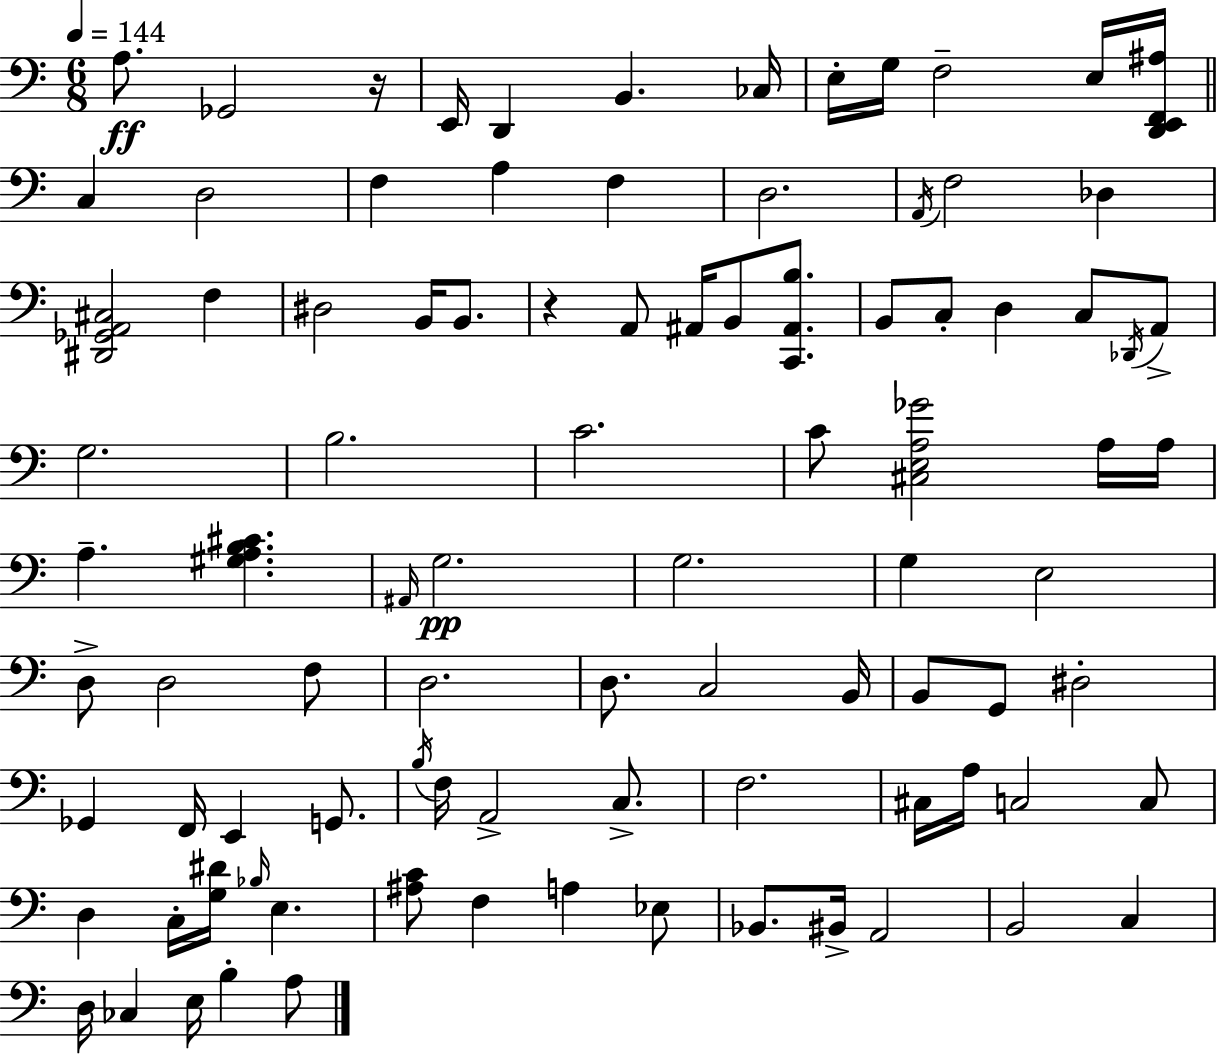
X:1
T:
M:6/8
L:1/8
Q:1/4=144
K:Am clef=bass
!ff!A,3/2 _G,,4 z/2 | E,,/2 D,,2 B,,3 _C,/2 | .E,/2 G,/2 !tenuto!F,4 E,/2 [D,,E,,F,,^A,]/2 ||
K:Am clef=bass
C,2 D,4 | F,2 A,2 F,2 | D,6 | {/A,,/2} F,4 _D,2 |
[^D,,_G,,A,,^C,]4 F,2 | ^D,4 B,,/2 B,,3/2 | z2 A,, ^A,,/2 B,, [C,,^A,,B,]3/2 | B,, .C, D,2 C, {/_D,,/2} !accent!A,, |
G,6 | B,6 | C6 | C [^C,E,A,_G]4 A,/2 A,/2 |
!tenuto!A,3 [^G,A,B,^C]3 | {^A,,/2} !pp!G,6 | G,6 | G,2 E,4 |
!accent!D, D,4 F, | D,6 | D,3/2 C,4 B,,/2 | B,, G,, .^D,4 |
_G,,2 F,,/2 E,,2 =G,,3/2 | {/B,/2} F,/2 !accent!A,,4 !accent!C,3/2 | F,6 | ^C,/2 A,/2 =C,4 =C, |
D,2 .C,/2 [G,^D]/2 {_B,/2} E,3 | [^A,C] F,2 =A,2 _E, | _B,,3/2 !accent!^B,,/2 A,,4 | B,,4 C,2 |
D,/2 _C,2 E,/2 .B,2 A, |]